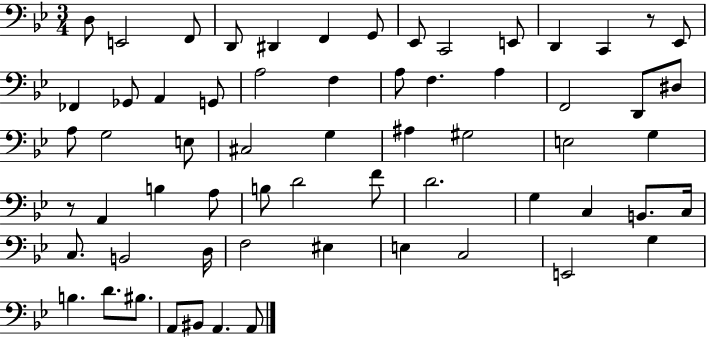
D3/e E2/h F2/e D2/e D#2/q F2/q G2/e Eb2/e C2/h E2/e D2/q C2/q R/e Eb2/e Fb2/q Gb2/e A2/q G2/e A3/h F3/q A3/e F3/q. A3/q F2/h D2/e D#3/e A3/e G3/h E3/e C#3/h G3/q A#3/q G#3/h E3/h G3/q R/e A2/q B3/q A3/e B3/e D4/h F4/e D4/h. G3/q C3/q B2/e. C3/s C3/e. B2/h D3/s F3/h E#3/q E3/q C3/h E2/h G3/q B3/q. D4/e. B#3/e. A2/e B#2/e A2/q. A2/e